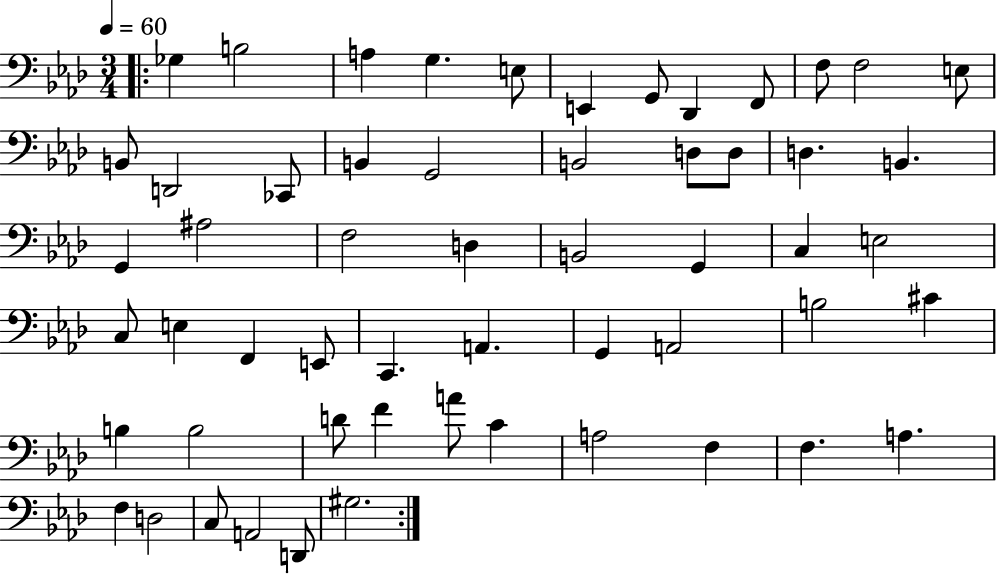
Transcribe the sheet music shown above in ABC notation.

X:1
T:
M:3/4
L:1/8
Q:1/4=60
K:Ab clef=bass
|: _G,2 =B,4 | =A,2 G,3 =E, | =E,,2 G,, D,,2 F,, | F, F,4 =E, |
=B,, =D,,4 _C,, | =B,,2 G,,4 | =B,,4 =D, =D, | =D,3 =B,,3 |
G,,2 ^A,4 | F,4 =D,2 | =B,,4 G,,2 | C,2 =E,4 |
C, =E,2 F,,2 =E,, | C,,3 =A,,3 | G,,2 =A,,4 | =B,4 ^C2 |
=B,2 =B,4 | =D F2 =A C2 | =A,4 F,2 | F,3 =A,3 |
F,2 =D,4 | C, =A,,4 =D,, | ^G,6 :|